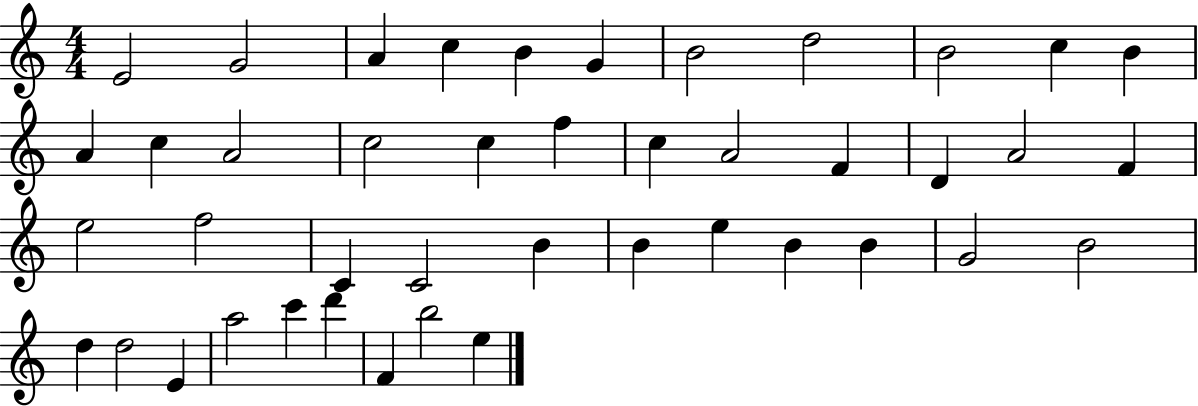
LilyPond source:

{
  \clef treble
  \numericTimeSignature
  \time 4/4
  \key c \major
  e'2 g'2 | a'4 c''4 b'4 g'4 | b'2 d''2 | b'2 c''4 b'4 | \break a'4 c''4 a'2 | c''2 c''4 f''4 | c''4 a'2 f'4 | d'4 a'2 f'4 | \break e''2 f''2 | c'4 c'2 b'4 | b'4 e''4 b'4 b'4 | g'2 b'2 | \break d''4 d''2 e'4 | a''2 c'''4 d'''4 | f'4 b''2 e''4 | \bar "|."
}